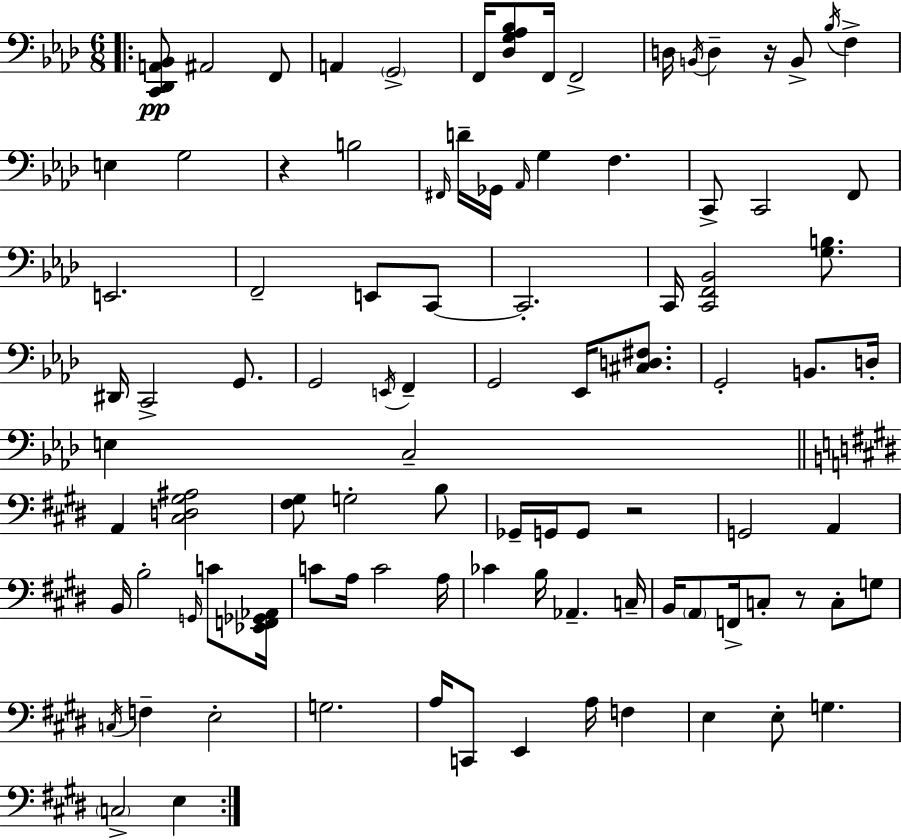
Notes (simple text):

[C2,Db2,A2,Bb2]/e A#2/h F2/e A2/q G2/h F2/s [Db3,G3,Ab3,Bb3]/e F2/s F2/h D3/s {B2/s} D3/q R/s B2/e {Bb3/s} F3/q E3/q G3/h R/q B3/h {F#2/s} D4/s Gb2/s {Ab2/s} G3/q F3/q. C2/e C2/h F2/e E2/h. F2/h E2/e C2/e C2/h. C2/s [C2,F2,Bb2]/h [G3,B3]/e. D#2/s C2/h G2/e. G2/h {E2/s} F2/q G2/h Eb2/s [C#3,D3,F#3]/e. G2/h B2/e. D3/s E3/q C3/h A2/q [C#3,D3,G#3,A#3]/h [F#3,G#3]/e G3/h B3/e Gb2/s G2/s G2/e R/h G2/h A2/q B2/s B3/h {G2/s} C4/e [Eb2,F2,Gb2,Ab2]/s C4/e A3/s C4/h A3/s Cb4/q B3/s Ab2/q. C3/s B2/s A2/e F2/s C3/e R/e C3/e G3/e {C3/s} F3/q E3/h G3/h. A3/s C2/e E2/q A3/s F3/q E3/q E3/e G3/q. C3/h E3/q